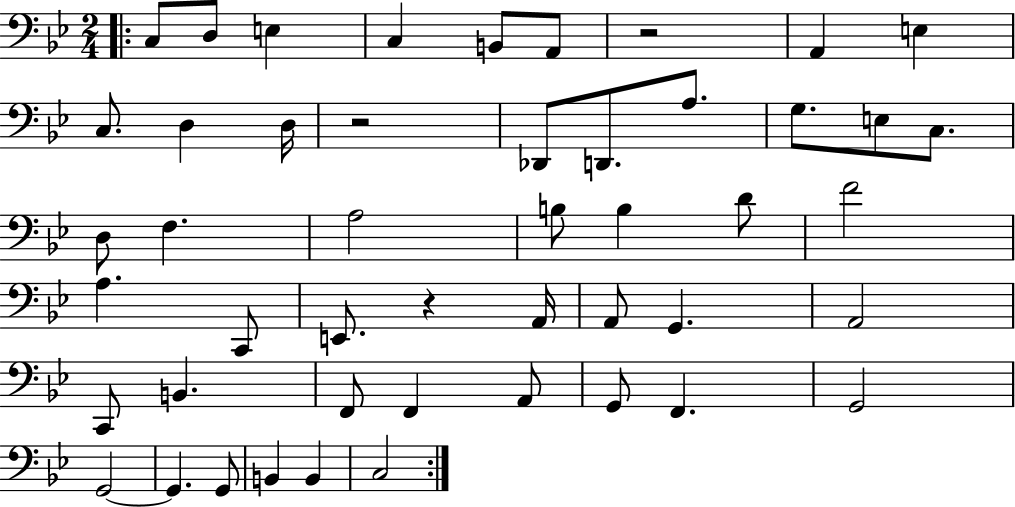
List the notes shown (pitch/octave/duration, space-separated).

C3/e D3/e E3/q C3/q B2/e A2/e R/h A2/q E3/q C3/e. D3/q D3/s R/h Db2/e D2/e. A3/e. G3/e. E3/e C3/e. D3/e F3/q. A3/h B3/e B3/q D4/e F4/h A3/q. C2/e E2/e. R/q A2/s A2/e G2/q. A2/h C2/e B2/q. F2/e F2/q A2/e G2/e F2/q. G2/h G2/h G2/q. G2/e B2/q B2/q C3/h